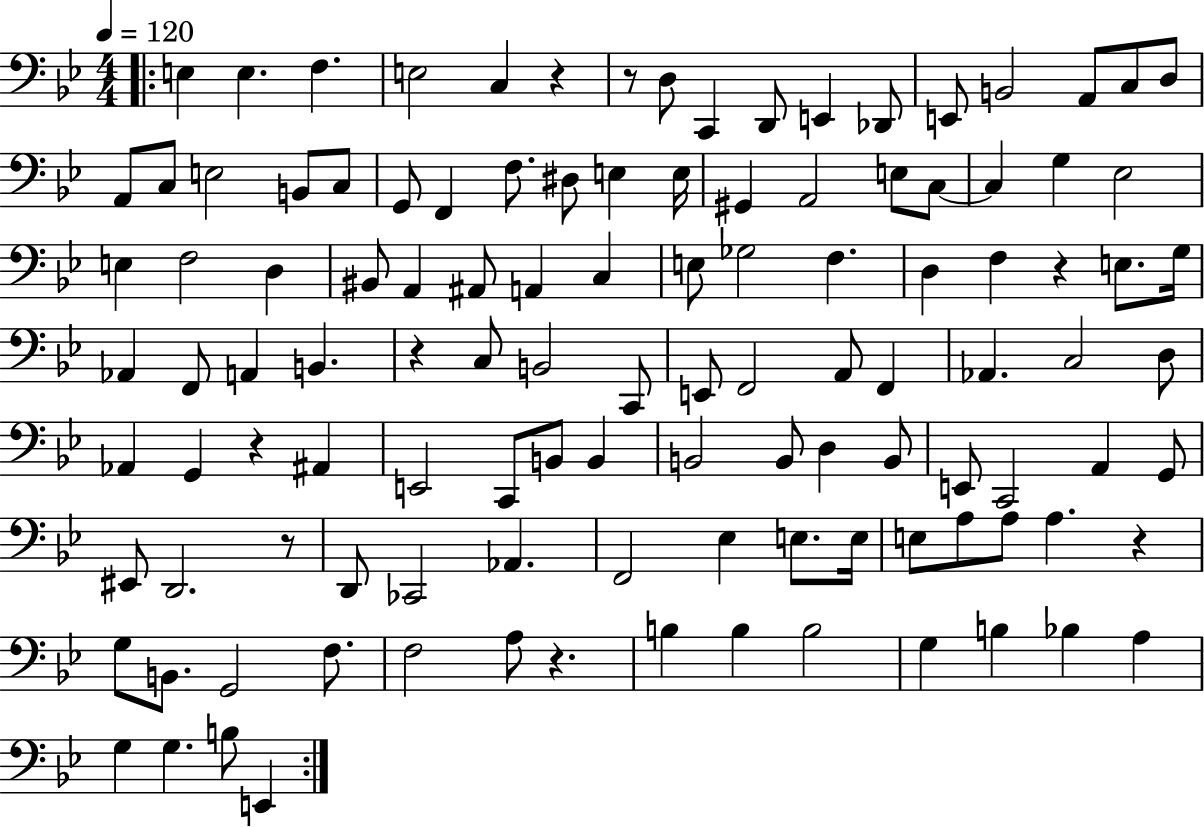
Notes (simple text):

E3/q E3/q. F3/q. E3/h C3/q R/q R/e D3/e C2/q D2/e E2/q Db2/e E2/e B2/h A2/e C3/e D3/e A2/e C3/e E3/h B2/e C3/e G2/e F2/q F3/e. D#3/e E3/q E3/s G#2/q A2/h E3/e C3/e C3/q G3/q Eb3/h E3/q F3/h D3/q B#2/e A2/q A#2/e A2/q C3/q E3/e Gb3/h F3/q. D3/q F3/q R/q E3/e. G3/s Ab2/q F2/e A2/q B2/q. R/q C3/e B2/h C2/e E2/e F2/h A2/e F2/q Ab2/q. C3/h D3/e Ab2/q G2/q R/q A#2/q E2/h C2/e B2/e B2/q B2/h B2/e D3/q B2/e E2/e C2/h A2/q G2/e E#2/e D2/h. R/e D2/e Cb2/h Ab2/q. F2/h Eb3/q E3/e. E3/s E3/e A3/e A3/e A3/q. R/q G3/e B2/e. G2/h F3/e. F3/h A3/e R/q. B3/q B3/q B3/h G3/q B3/q Bb3/q A3/q G3/q G3/q. B3/e E2/q